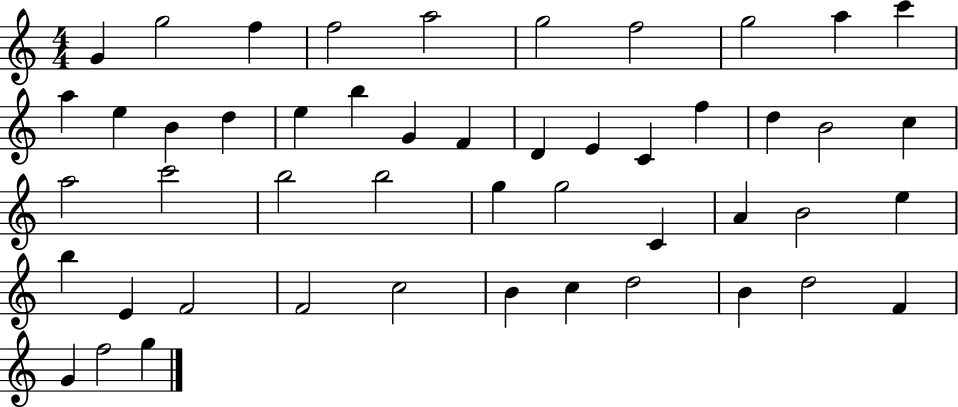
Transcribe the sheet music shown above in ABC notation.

X:1
T:
M:4/4
L:1/8
K:C
G2 g4 f2 | f4 a4 | g4 f4 | g4 a2 c'2 |
a2 e2 B2 d2 | e2 b2 G2 F2 | D2 E2 C2 f2 | d2 B4 c2 |
a4 c'4 | b4 b4 | g2 g4 C2 | A2 B4 e2 |
b2 E2 F4 | F4 c4 | B2 c2 d4 | B2 d4 F2 |
G2 f4 g2 |]